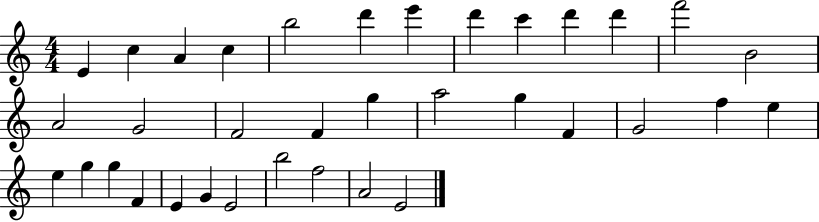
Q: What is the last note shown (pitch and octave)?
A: E4